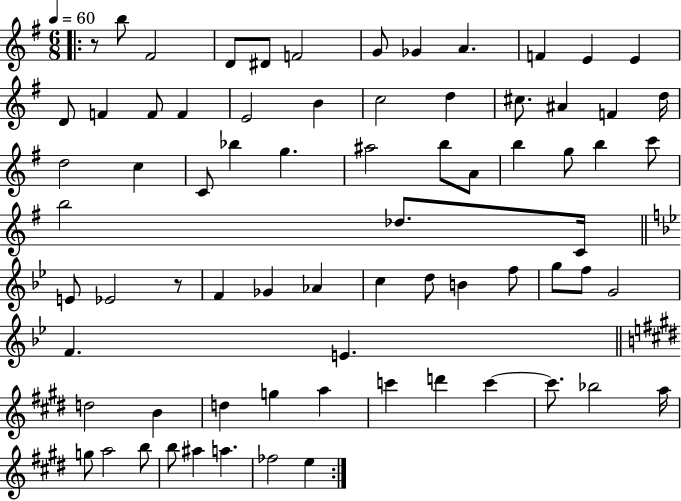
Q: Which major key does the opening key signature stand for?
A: G major